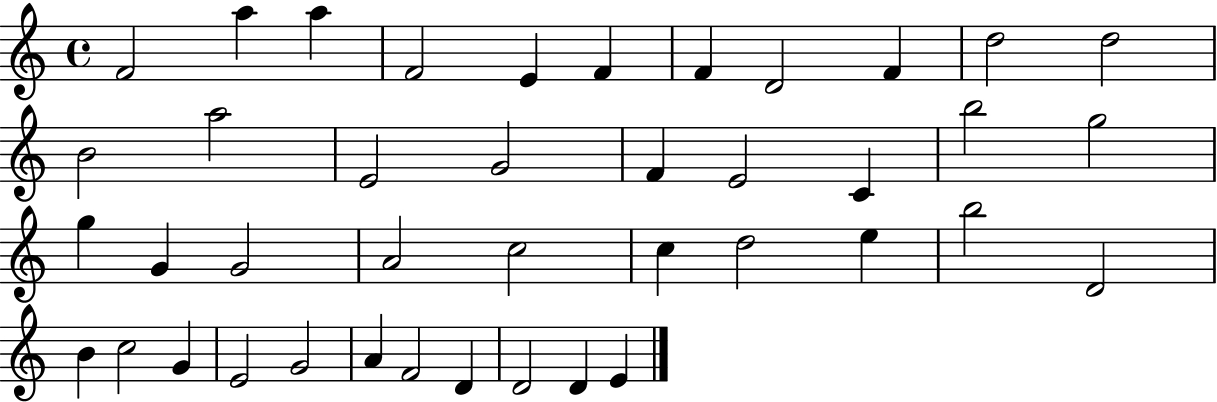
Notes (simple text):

F4/h A5/q A5/q F4/h E4/q F4/q F4/q D4/h F4/q D5/h D5/h B4/h A5/h E4/h G4/h F4/q E4/h C4/q B5/h G5/h G5/q G4/q G4/h A4/h C5/h C5/q D5/h E5/q B5/h D4/h B4/q C5/h G4/q E4/h G4/h A4/q F4/h D4/q D4/h D4/q E4/q